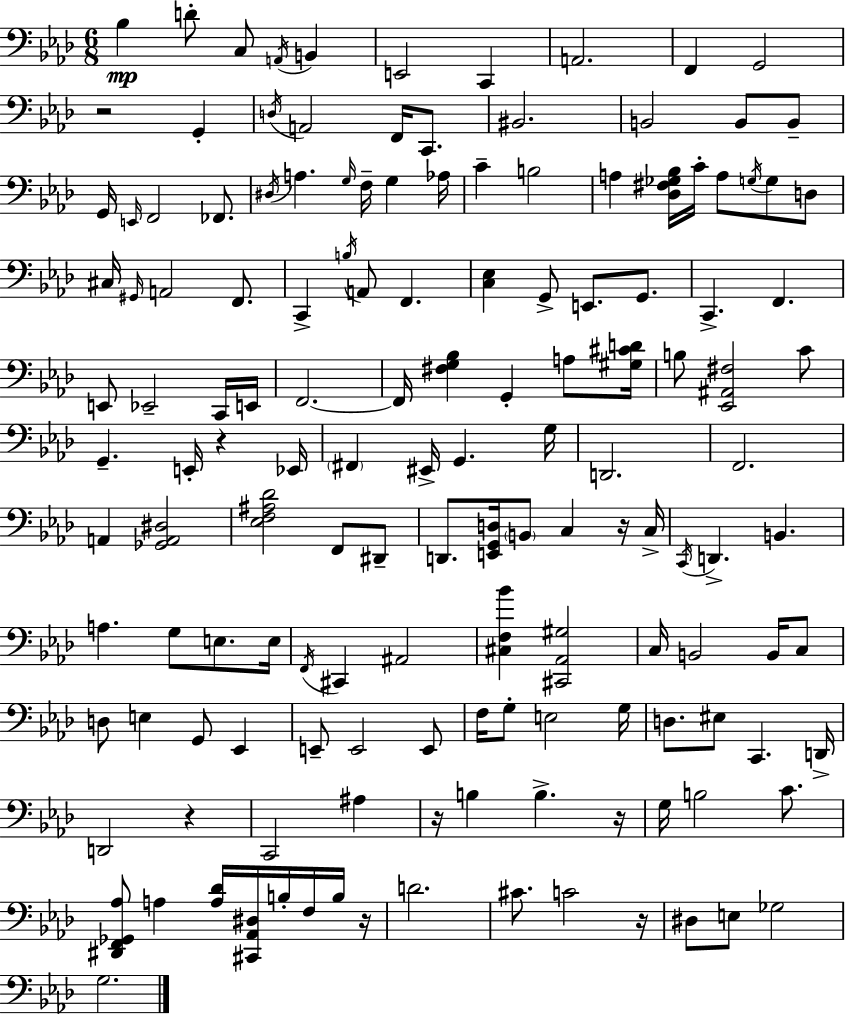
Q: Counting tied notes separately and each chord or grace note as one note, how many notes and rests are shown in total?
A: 145